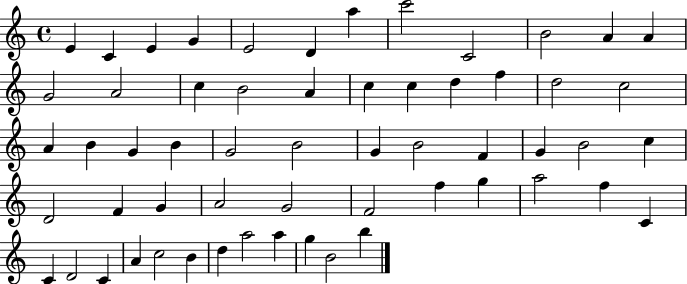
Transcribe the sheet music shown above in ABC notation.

X:1
T:
M:C
L:1/8
K:C
E2 C2 E2 G2 | E4 D2 a2 | c'4 C4 | B4 A2 A2 |
G4 A4 | c2 B4 A2 | c2 c2 d2 f2 | d4 c4 |
A2 B2 G2 B2 | G4 B4 | G2 B4 F2 | G2 B4 c2 |
D4 F2 G2 | A4 G4 | F4 f2 g2 | a4 f2 C2 |
C2 D4 C2 | A2 c4 B2 | d2 a4 a2 | g2 B4 b2 |]